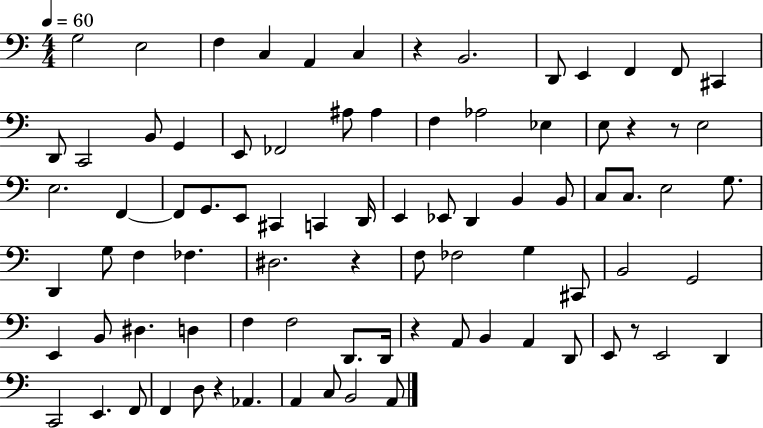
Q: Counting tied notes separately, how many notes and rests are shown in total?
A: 85